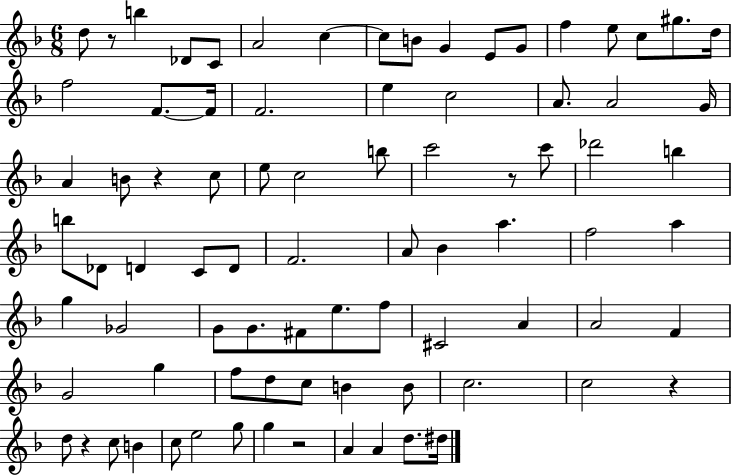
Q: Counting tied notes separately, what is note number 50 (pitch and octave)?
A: G4